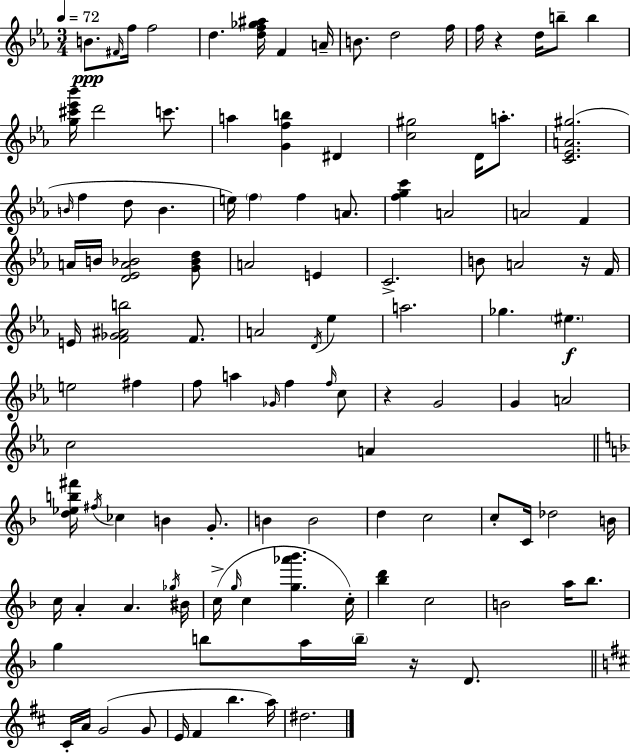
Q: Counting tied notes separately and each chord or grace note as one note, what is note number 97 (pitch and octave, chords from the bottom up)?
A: Bb5